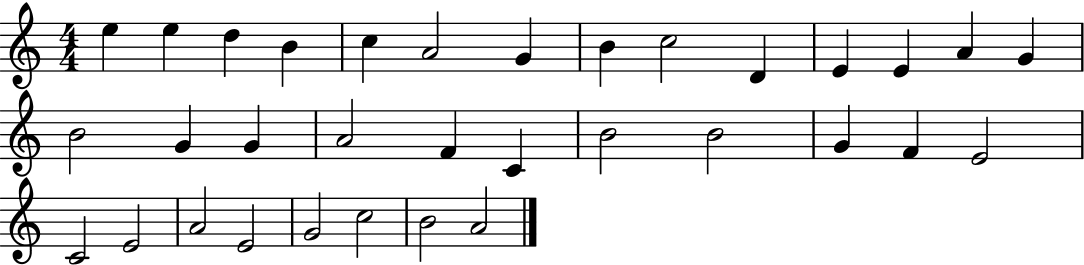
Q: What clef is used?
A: treble